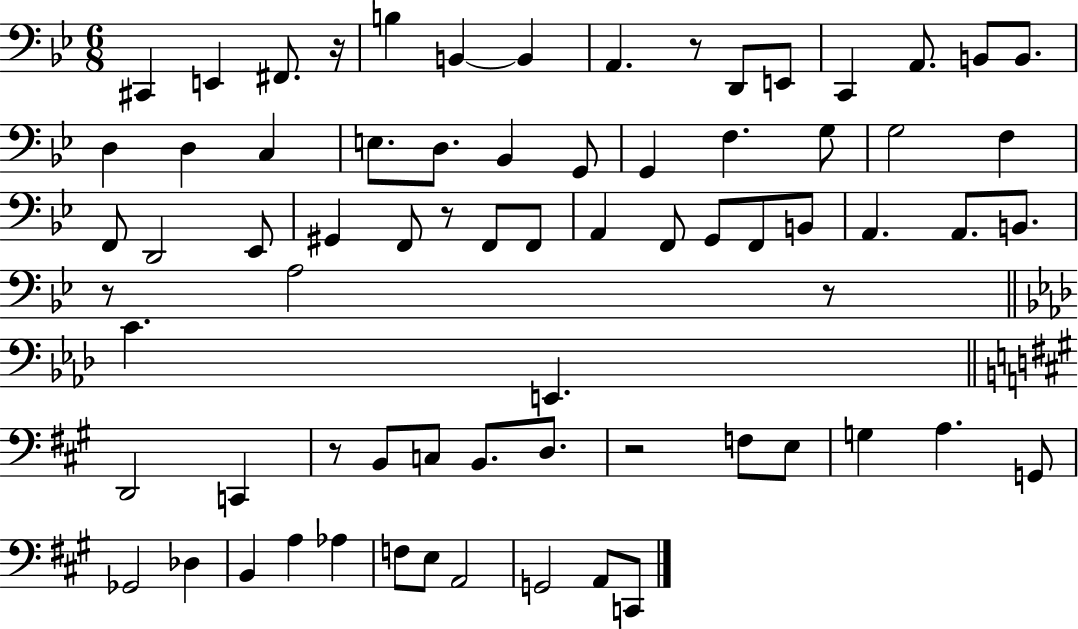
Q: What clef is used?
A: bass